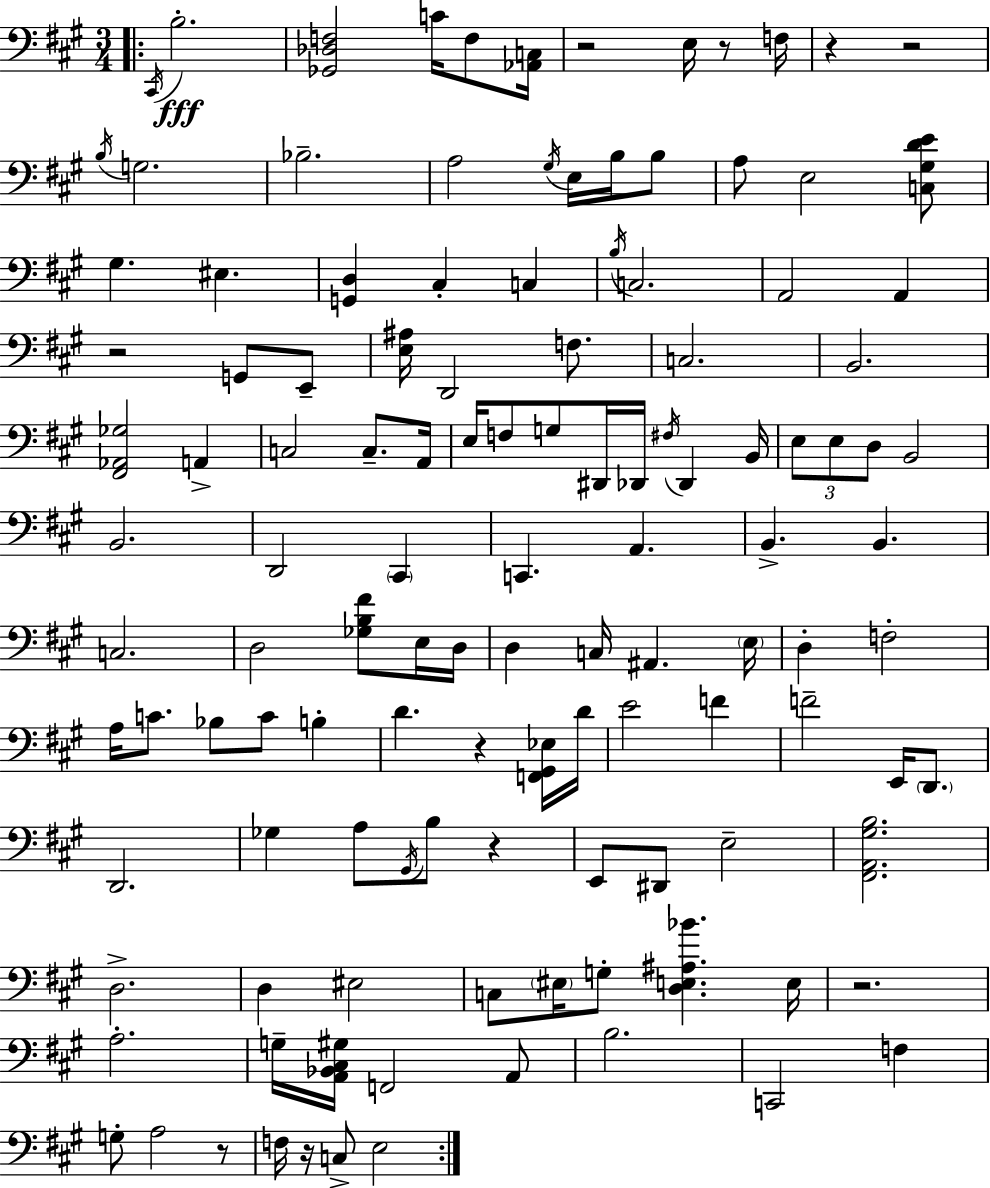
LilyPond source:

{
  \clef bass
  \numericTimeSignature
  \time 3/4
  \key a \major
  \repeat volta 2 { \bar ".|:" \acciaccatura { cis,16 }\fff b2.-. | <ges, des f>2 c'16 f8 <aes, c>16 | r2 e16 r8 f16 | r4 r2 | \break \acciaccatura { b16 } g2. | bes2.-- | a2 \acciaccatura { gis16 } e16 b16 b8 | a8 e2 <c gis d' e'>8 | \break gis4. eis4. | <g, d>4 cis4-. c4 | \acciaccatura { b16 } c2. | a,2 a,4 | \break r2 g,8 e,8-- | <e ais>16 d,2 f8. | c2. | b,2. | \break <fis, aes, ges>2 a,4-> | c2 c8.-- a,16 | e16 f8 g8 dis,16 des,16 \acciaccatura { fis16 } des,4 b,16 | \tuplet 3/2 { e8 e8 d8 } b,2 | \break b,2. | d,2 \parenthesize cis,4 | c,4. a,4. | b,4.-> b,4. | \break c2. | d2 <ges b fis'>8 e16 d16 | d4 c16 ais,4. \parenthesize e16 | d4-. f2-. | \break a16 c'8. bes8 c'8 b4-. | d'4. r4 <f, gis, ees>16 d'16 | e'2 f'4 | f'2-- e,16 \parenthesize d,8. | \break d,2. | ges4 a8 \acciaccatura { gis,16 } b8 r4 | e,8 dis,8 e2-- | <fis, a, gis b>2. | \break d2.-> | d4 eis2 | c8 \parenthesize eis16 g8-. <d e ais bes'>4. e16 | r2. | \break a2.-. | g16-- <a, bes, cis gis>16 f,2 a,8 | b2. | c,2 f4 | \break g8-. a2 r8 | f16 r16 c8-> e2 | }
}